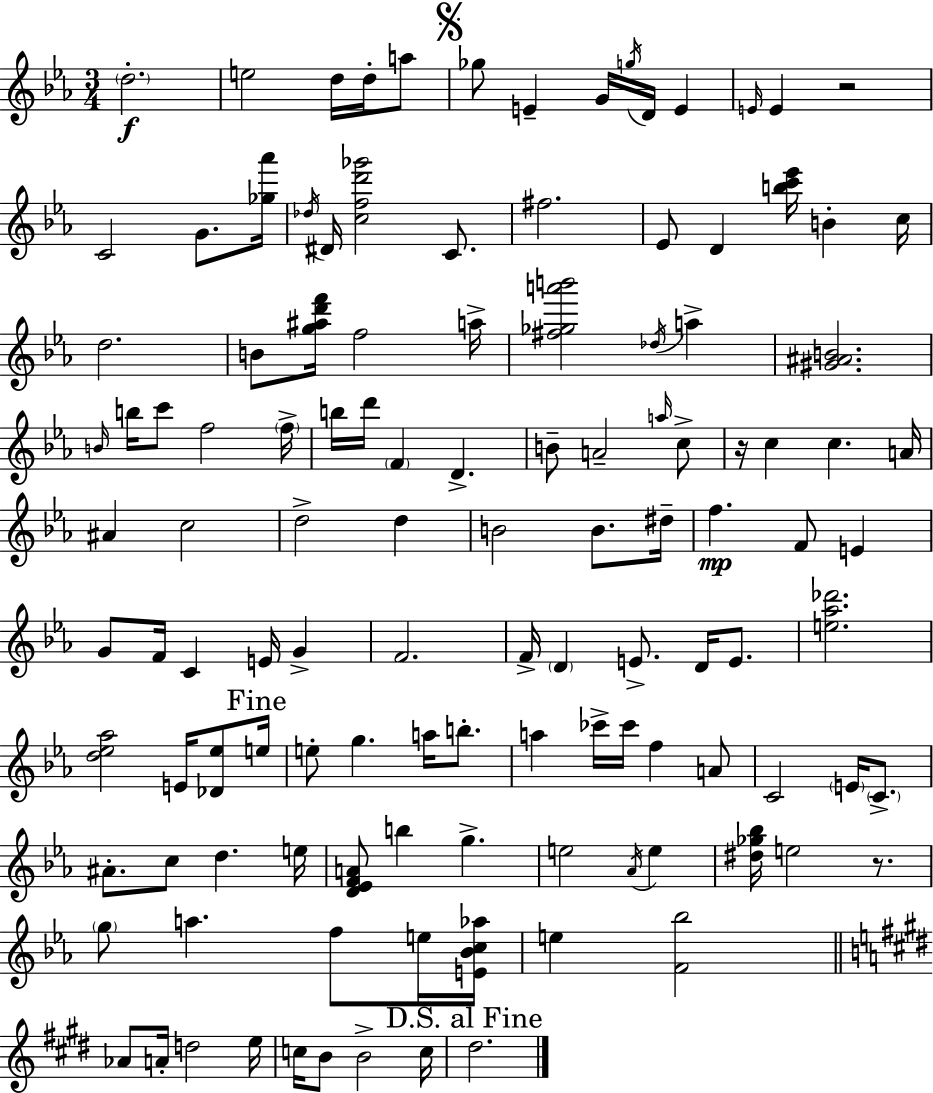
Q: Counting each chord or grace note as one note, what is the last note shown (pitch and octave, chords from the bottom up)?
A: D#5